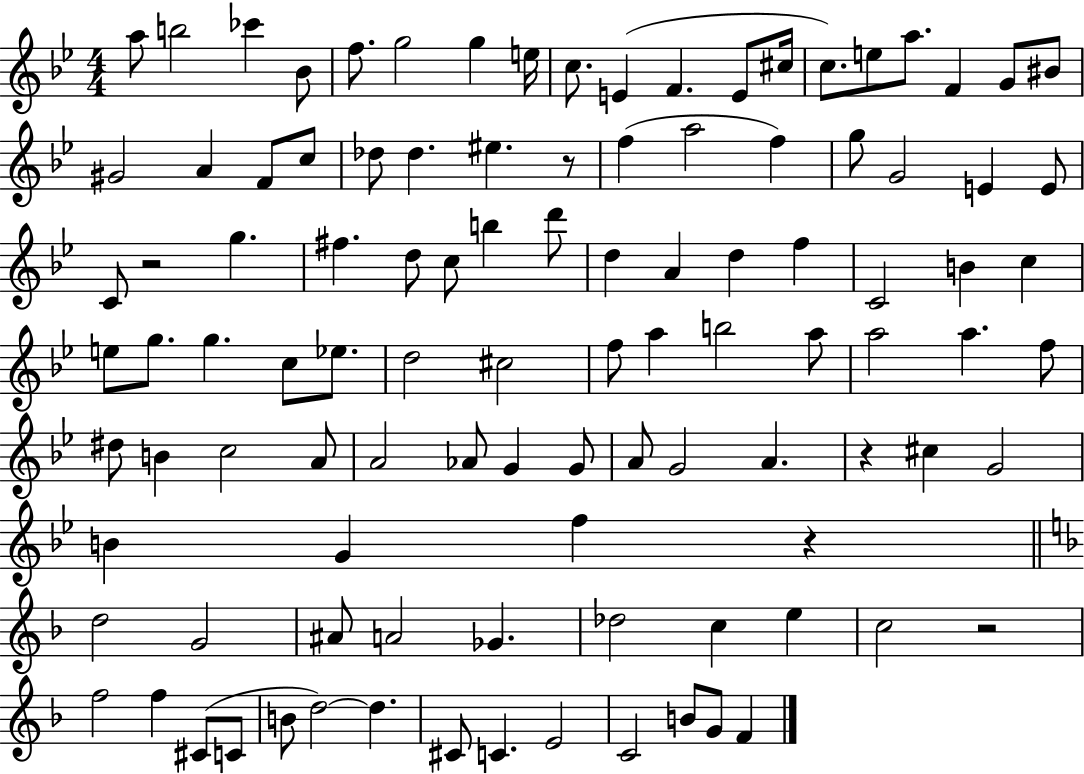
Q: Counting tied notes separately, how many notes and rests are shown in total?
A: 105